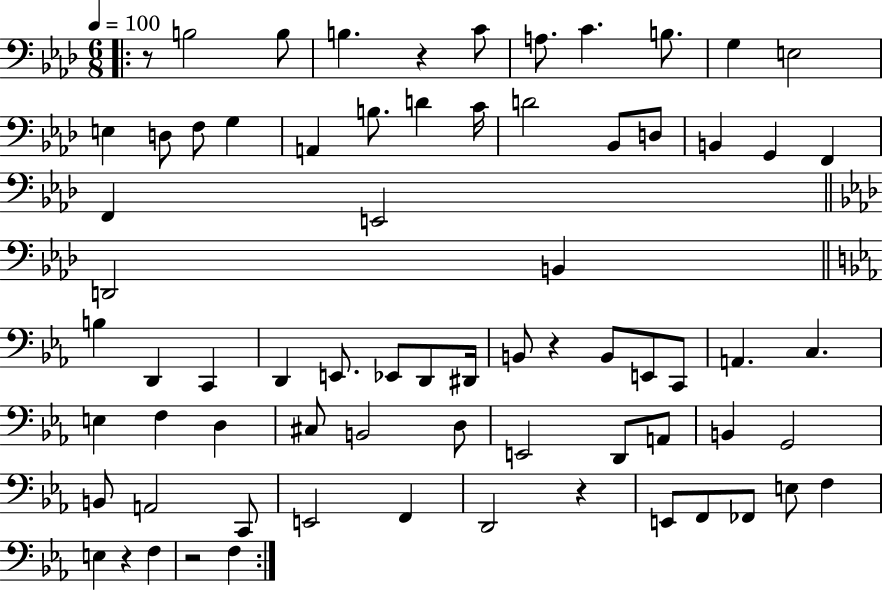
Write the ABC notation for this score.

X:1
T:
M:6/8
L:1/8
Q:1/4=100
K:Ab clef=bass
|: z =B,4 =B, | =B,3 z2 C | =A,3/2 C3 =B,3/2 | G,2 =E,4 |
=E,2 =D, F, G,2 | =A,,2 =B,3/2 =D2 C/2 | =D4 B,, =D, | =B,,2 G,,2 F,,2 |
F,,2 =E,,4 ||
K:Ab clef=bass
=D,,4 =B,,2 ||
K:Eb clef=bass
=B,2 D,,2 C,,2 | D,,2 =E,,3/2 _E,, D,, ^D,,/2 | =B,, z2 =B,, =E,, C,, | =A,,3 C,3 |
=E,2 F,2 D,2 | ^C, =B,,4 D, | =E,,4 D,, =A,, | =B,,2 G,,4 |
=B,, =A,,4 C,, | =E,,4 F,,2 | D,,4 z2 | =E,, F,, _F,, =E, =F,2 |
=E,2 z2 F,2 | z4 F,2 :|